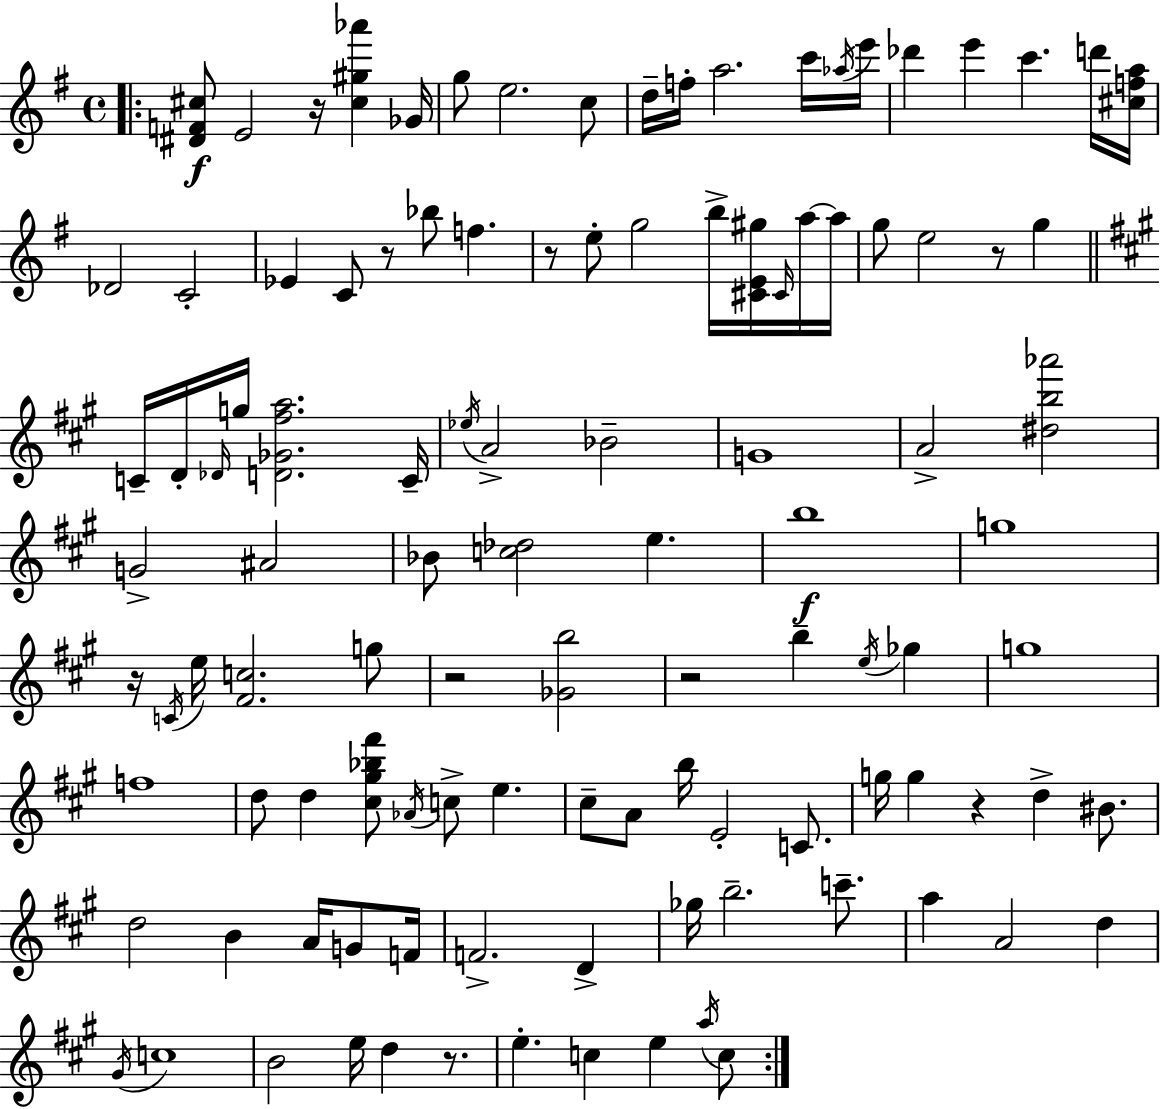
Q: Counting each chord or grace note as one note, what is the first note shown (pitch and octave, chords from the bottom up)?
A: [D#4,F4,C#5]